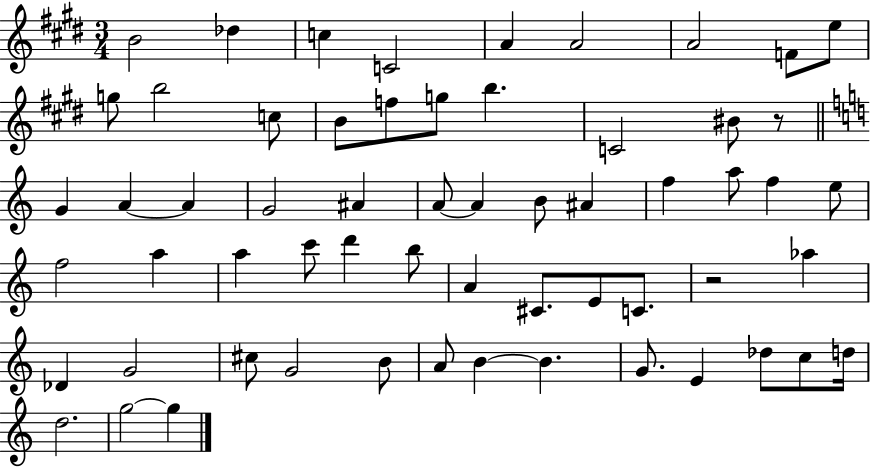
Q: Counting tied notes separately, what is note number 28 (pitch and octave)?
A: F5